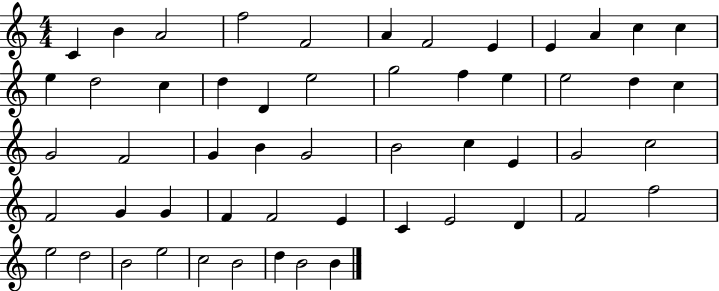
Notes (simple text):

C4/q B4/q A4/h F5/h F4/h A4/q F4/h E4/q E4/q A4/q C5/q C5/q E5/q D5/h C5/q D5/q D4/q E5/h G5/h F5/q E5/q E5/h D5/q C5/q G4/h F4/h G4/q B4/q G4/h B4/h C5/q E4/q G4/h C5/h F4/h G4/q G4/q F4/q F4/h E4/q C4/q E4/h D4/q F4/h F5/h E5/h D5/h B4/h E5/h C5/h B4/h D5/q B4/h B4/q